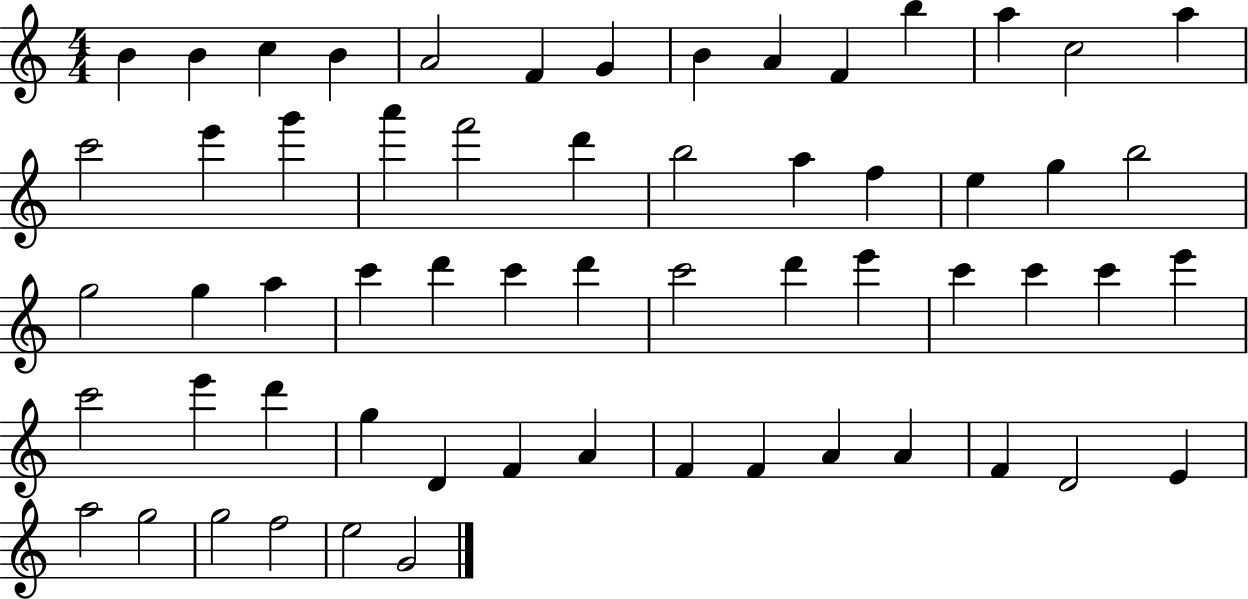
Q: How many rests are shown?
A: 0